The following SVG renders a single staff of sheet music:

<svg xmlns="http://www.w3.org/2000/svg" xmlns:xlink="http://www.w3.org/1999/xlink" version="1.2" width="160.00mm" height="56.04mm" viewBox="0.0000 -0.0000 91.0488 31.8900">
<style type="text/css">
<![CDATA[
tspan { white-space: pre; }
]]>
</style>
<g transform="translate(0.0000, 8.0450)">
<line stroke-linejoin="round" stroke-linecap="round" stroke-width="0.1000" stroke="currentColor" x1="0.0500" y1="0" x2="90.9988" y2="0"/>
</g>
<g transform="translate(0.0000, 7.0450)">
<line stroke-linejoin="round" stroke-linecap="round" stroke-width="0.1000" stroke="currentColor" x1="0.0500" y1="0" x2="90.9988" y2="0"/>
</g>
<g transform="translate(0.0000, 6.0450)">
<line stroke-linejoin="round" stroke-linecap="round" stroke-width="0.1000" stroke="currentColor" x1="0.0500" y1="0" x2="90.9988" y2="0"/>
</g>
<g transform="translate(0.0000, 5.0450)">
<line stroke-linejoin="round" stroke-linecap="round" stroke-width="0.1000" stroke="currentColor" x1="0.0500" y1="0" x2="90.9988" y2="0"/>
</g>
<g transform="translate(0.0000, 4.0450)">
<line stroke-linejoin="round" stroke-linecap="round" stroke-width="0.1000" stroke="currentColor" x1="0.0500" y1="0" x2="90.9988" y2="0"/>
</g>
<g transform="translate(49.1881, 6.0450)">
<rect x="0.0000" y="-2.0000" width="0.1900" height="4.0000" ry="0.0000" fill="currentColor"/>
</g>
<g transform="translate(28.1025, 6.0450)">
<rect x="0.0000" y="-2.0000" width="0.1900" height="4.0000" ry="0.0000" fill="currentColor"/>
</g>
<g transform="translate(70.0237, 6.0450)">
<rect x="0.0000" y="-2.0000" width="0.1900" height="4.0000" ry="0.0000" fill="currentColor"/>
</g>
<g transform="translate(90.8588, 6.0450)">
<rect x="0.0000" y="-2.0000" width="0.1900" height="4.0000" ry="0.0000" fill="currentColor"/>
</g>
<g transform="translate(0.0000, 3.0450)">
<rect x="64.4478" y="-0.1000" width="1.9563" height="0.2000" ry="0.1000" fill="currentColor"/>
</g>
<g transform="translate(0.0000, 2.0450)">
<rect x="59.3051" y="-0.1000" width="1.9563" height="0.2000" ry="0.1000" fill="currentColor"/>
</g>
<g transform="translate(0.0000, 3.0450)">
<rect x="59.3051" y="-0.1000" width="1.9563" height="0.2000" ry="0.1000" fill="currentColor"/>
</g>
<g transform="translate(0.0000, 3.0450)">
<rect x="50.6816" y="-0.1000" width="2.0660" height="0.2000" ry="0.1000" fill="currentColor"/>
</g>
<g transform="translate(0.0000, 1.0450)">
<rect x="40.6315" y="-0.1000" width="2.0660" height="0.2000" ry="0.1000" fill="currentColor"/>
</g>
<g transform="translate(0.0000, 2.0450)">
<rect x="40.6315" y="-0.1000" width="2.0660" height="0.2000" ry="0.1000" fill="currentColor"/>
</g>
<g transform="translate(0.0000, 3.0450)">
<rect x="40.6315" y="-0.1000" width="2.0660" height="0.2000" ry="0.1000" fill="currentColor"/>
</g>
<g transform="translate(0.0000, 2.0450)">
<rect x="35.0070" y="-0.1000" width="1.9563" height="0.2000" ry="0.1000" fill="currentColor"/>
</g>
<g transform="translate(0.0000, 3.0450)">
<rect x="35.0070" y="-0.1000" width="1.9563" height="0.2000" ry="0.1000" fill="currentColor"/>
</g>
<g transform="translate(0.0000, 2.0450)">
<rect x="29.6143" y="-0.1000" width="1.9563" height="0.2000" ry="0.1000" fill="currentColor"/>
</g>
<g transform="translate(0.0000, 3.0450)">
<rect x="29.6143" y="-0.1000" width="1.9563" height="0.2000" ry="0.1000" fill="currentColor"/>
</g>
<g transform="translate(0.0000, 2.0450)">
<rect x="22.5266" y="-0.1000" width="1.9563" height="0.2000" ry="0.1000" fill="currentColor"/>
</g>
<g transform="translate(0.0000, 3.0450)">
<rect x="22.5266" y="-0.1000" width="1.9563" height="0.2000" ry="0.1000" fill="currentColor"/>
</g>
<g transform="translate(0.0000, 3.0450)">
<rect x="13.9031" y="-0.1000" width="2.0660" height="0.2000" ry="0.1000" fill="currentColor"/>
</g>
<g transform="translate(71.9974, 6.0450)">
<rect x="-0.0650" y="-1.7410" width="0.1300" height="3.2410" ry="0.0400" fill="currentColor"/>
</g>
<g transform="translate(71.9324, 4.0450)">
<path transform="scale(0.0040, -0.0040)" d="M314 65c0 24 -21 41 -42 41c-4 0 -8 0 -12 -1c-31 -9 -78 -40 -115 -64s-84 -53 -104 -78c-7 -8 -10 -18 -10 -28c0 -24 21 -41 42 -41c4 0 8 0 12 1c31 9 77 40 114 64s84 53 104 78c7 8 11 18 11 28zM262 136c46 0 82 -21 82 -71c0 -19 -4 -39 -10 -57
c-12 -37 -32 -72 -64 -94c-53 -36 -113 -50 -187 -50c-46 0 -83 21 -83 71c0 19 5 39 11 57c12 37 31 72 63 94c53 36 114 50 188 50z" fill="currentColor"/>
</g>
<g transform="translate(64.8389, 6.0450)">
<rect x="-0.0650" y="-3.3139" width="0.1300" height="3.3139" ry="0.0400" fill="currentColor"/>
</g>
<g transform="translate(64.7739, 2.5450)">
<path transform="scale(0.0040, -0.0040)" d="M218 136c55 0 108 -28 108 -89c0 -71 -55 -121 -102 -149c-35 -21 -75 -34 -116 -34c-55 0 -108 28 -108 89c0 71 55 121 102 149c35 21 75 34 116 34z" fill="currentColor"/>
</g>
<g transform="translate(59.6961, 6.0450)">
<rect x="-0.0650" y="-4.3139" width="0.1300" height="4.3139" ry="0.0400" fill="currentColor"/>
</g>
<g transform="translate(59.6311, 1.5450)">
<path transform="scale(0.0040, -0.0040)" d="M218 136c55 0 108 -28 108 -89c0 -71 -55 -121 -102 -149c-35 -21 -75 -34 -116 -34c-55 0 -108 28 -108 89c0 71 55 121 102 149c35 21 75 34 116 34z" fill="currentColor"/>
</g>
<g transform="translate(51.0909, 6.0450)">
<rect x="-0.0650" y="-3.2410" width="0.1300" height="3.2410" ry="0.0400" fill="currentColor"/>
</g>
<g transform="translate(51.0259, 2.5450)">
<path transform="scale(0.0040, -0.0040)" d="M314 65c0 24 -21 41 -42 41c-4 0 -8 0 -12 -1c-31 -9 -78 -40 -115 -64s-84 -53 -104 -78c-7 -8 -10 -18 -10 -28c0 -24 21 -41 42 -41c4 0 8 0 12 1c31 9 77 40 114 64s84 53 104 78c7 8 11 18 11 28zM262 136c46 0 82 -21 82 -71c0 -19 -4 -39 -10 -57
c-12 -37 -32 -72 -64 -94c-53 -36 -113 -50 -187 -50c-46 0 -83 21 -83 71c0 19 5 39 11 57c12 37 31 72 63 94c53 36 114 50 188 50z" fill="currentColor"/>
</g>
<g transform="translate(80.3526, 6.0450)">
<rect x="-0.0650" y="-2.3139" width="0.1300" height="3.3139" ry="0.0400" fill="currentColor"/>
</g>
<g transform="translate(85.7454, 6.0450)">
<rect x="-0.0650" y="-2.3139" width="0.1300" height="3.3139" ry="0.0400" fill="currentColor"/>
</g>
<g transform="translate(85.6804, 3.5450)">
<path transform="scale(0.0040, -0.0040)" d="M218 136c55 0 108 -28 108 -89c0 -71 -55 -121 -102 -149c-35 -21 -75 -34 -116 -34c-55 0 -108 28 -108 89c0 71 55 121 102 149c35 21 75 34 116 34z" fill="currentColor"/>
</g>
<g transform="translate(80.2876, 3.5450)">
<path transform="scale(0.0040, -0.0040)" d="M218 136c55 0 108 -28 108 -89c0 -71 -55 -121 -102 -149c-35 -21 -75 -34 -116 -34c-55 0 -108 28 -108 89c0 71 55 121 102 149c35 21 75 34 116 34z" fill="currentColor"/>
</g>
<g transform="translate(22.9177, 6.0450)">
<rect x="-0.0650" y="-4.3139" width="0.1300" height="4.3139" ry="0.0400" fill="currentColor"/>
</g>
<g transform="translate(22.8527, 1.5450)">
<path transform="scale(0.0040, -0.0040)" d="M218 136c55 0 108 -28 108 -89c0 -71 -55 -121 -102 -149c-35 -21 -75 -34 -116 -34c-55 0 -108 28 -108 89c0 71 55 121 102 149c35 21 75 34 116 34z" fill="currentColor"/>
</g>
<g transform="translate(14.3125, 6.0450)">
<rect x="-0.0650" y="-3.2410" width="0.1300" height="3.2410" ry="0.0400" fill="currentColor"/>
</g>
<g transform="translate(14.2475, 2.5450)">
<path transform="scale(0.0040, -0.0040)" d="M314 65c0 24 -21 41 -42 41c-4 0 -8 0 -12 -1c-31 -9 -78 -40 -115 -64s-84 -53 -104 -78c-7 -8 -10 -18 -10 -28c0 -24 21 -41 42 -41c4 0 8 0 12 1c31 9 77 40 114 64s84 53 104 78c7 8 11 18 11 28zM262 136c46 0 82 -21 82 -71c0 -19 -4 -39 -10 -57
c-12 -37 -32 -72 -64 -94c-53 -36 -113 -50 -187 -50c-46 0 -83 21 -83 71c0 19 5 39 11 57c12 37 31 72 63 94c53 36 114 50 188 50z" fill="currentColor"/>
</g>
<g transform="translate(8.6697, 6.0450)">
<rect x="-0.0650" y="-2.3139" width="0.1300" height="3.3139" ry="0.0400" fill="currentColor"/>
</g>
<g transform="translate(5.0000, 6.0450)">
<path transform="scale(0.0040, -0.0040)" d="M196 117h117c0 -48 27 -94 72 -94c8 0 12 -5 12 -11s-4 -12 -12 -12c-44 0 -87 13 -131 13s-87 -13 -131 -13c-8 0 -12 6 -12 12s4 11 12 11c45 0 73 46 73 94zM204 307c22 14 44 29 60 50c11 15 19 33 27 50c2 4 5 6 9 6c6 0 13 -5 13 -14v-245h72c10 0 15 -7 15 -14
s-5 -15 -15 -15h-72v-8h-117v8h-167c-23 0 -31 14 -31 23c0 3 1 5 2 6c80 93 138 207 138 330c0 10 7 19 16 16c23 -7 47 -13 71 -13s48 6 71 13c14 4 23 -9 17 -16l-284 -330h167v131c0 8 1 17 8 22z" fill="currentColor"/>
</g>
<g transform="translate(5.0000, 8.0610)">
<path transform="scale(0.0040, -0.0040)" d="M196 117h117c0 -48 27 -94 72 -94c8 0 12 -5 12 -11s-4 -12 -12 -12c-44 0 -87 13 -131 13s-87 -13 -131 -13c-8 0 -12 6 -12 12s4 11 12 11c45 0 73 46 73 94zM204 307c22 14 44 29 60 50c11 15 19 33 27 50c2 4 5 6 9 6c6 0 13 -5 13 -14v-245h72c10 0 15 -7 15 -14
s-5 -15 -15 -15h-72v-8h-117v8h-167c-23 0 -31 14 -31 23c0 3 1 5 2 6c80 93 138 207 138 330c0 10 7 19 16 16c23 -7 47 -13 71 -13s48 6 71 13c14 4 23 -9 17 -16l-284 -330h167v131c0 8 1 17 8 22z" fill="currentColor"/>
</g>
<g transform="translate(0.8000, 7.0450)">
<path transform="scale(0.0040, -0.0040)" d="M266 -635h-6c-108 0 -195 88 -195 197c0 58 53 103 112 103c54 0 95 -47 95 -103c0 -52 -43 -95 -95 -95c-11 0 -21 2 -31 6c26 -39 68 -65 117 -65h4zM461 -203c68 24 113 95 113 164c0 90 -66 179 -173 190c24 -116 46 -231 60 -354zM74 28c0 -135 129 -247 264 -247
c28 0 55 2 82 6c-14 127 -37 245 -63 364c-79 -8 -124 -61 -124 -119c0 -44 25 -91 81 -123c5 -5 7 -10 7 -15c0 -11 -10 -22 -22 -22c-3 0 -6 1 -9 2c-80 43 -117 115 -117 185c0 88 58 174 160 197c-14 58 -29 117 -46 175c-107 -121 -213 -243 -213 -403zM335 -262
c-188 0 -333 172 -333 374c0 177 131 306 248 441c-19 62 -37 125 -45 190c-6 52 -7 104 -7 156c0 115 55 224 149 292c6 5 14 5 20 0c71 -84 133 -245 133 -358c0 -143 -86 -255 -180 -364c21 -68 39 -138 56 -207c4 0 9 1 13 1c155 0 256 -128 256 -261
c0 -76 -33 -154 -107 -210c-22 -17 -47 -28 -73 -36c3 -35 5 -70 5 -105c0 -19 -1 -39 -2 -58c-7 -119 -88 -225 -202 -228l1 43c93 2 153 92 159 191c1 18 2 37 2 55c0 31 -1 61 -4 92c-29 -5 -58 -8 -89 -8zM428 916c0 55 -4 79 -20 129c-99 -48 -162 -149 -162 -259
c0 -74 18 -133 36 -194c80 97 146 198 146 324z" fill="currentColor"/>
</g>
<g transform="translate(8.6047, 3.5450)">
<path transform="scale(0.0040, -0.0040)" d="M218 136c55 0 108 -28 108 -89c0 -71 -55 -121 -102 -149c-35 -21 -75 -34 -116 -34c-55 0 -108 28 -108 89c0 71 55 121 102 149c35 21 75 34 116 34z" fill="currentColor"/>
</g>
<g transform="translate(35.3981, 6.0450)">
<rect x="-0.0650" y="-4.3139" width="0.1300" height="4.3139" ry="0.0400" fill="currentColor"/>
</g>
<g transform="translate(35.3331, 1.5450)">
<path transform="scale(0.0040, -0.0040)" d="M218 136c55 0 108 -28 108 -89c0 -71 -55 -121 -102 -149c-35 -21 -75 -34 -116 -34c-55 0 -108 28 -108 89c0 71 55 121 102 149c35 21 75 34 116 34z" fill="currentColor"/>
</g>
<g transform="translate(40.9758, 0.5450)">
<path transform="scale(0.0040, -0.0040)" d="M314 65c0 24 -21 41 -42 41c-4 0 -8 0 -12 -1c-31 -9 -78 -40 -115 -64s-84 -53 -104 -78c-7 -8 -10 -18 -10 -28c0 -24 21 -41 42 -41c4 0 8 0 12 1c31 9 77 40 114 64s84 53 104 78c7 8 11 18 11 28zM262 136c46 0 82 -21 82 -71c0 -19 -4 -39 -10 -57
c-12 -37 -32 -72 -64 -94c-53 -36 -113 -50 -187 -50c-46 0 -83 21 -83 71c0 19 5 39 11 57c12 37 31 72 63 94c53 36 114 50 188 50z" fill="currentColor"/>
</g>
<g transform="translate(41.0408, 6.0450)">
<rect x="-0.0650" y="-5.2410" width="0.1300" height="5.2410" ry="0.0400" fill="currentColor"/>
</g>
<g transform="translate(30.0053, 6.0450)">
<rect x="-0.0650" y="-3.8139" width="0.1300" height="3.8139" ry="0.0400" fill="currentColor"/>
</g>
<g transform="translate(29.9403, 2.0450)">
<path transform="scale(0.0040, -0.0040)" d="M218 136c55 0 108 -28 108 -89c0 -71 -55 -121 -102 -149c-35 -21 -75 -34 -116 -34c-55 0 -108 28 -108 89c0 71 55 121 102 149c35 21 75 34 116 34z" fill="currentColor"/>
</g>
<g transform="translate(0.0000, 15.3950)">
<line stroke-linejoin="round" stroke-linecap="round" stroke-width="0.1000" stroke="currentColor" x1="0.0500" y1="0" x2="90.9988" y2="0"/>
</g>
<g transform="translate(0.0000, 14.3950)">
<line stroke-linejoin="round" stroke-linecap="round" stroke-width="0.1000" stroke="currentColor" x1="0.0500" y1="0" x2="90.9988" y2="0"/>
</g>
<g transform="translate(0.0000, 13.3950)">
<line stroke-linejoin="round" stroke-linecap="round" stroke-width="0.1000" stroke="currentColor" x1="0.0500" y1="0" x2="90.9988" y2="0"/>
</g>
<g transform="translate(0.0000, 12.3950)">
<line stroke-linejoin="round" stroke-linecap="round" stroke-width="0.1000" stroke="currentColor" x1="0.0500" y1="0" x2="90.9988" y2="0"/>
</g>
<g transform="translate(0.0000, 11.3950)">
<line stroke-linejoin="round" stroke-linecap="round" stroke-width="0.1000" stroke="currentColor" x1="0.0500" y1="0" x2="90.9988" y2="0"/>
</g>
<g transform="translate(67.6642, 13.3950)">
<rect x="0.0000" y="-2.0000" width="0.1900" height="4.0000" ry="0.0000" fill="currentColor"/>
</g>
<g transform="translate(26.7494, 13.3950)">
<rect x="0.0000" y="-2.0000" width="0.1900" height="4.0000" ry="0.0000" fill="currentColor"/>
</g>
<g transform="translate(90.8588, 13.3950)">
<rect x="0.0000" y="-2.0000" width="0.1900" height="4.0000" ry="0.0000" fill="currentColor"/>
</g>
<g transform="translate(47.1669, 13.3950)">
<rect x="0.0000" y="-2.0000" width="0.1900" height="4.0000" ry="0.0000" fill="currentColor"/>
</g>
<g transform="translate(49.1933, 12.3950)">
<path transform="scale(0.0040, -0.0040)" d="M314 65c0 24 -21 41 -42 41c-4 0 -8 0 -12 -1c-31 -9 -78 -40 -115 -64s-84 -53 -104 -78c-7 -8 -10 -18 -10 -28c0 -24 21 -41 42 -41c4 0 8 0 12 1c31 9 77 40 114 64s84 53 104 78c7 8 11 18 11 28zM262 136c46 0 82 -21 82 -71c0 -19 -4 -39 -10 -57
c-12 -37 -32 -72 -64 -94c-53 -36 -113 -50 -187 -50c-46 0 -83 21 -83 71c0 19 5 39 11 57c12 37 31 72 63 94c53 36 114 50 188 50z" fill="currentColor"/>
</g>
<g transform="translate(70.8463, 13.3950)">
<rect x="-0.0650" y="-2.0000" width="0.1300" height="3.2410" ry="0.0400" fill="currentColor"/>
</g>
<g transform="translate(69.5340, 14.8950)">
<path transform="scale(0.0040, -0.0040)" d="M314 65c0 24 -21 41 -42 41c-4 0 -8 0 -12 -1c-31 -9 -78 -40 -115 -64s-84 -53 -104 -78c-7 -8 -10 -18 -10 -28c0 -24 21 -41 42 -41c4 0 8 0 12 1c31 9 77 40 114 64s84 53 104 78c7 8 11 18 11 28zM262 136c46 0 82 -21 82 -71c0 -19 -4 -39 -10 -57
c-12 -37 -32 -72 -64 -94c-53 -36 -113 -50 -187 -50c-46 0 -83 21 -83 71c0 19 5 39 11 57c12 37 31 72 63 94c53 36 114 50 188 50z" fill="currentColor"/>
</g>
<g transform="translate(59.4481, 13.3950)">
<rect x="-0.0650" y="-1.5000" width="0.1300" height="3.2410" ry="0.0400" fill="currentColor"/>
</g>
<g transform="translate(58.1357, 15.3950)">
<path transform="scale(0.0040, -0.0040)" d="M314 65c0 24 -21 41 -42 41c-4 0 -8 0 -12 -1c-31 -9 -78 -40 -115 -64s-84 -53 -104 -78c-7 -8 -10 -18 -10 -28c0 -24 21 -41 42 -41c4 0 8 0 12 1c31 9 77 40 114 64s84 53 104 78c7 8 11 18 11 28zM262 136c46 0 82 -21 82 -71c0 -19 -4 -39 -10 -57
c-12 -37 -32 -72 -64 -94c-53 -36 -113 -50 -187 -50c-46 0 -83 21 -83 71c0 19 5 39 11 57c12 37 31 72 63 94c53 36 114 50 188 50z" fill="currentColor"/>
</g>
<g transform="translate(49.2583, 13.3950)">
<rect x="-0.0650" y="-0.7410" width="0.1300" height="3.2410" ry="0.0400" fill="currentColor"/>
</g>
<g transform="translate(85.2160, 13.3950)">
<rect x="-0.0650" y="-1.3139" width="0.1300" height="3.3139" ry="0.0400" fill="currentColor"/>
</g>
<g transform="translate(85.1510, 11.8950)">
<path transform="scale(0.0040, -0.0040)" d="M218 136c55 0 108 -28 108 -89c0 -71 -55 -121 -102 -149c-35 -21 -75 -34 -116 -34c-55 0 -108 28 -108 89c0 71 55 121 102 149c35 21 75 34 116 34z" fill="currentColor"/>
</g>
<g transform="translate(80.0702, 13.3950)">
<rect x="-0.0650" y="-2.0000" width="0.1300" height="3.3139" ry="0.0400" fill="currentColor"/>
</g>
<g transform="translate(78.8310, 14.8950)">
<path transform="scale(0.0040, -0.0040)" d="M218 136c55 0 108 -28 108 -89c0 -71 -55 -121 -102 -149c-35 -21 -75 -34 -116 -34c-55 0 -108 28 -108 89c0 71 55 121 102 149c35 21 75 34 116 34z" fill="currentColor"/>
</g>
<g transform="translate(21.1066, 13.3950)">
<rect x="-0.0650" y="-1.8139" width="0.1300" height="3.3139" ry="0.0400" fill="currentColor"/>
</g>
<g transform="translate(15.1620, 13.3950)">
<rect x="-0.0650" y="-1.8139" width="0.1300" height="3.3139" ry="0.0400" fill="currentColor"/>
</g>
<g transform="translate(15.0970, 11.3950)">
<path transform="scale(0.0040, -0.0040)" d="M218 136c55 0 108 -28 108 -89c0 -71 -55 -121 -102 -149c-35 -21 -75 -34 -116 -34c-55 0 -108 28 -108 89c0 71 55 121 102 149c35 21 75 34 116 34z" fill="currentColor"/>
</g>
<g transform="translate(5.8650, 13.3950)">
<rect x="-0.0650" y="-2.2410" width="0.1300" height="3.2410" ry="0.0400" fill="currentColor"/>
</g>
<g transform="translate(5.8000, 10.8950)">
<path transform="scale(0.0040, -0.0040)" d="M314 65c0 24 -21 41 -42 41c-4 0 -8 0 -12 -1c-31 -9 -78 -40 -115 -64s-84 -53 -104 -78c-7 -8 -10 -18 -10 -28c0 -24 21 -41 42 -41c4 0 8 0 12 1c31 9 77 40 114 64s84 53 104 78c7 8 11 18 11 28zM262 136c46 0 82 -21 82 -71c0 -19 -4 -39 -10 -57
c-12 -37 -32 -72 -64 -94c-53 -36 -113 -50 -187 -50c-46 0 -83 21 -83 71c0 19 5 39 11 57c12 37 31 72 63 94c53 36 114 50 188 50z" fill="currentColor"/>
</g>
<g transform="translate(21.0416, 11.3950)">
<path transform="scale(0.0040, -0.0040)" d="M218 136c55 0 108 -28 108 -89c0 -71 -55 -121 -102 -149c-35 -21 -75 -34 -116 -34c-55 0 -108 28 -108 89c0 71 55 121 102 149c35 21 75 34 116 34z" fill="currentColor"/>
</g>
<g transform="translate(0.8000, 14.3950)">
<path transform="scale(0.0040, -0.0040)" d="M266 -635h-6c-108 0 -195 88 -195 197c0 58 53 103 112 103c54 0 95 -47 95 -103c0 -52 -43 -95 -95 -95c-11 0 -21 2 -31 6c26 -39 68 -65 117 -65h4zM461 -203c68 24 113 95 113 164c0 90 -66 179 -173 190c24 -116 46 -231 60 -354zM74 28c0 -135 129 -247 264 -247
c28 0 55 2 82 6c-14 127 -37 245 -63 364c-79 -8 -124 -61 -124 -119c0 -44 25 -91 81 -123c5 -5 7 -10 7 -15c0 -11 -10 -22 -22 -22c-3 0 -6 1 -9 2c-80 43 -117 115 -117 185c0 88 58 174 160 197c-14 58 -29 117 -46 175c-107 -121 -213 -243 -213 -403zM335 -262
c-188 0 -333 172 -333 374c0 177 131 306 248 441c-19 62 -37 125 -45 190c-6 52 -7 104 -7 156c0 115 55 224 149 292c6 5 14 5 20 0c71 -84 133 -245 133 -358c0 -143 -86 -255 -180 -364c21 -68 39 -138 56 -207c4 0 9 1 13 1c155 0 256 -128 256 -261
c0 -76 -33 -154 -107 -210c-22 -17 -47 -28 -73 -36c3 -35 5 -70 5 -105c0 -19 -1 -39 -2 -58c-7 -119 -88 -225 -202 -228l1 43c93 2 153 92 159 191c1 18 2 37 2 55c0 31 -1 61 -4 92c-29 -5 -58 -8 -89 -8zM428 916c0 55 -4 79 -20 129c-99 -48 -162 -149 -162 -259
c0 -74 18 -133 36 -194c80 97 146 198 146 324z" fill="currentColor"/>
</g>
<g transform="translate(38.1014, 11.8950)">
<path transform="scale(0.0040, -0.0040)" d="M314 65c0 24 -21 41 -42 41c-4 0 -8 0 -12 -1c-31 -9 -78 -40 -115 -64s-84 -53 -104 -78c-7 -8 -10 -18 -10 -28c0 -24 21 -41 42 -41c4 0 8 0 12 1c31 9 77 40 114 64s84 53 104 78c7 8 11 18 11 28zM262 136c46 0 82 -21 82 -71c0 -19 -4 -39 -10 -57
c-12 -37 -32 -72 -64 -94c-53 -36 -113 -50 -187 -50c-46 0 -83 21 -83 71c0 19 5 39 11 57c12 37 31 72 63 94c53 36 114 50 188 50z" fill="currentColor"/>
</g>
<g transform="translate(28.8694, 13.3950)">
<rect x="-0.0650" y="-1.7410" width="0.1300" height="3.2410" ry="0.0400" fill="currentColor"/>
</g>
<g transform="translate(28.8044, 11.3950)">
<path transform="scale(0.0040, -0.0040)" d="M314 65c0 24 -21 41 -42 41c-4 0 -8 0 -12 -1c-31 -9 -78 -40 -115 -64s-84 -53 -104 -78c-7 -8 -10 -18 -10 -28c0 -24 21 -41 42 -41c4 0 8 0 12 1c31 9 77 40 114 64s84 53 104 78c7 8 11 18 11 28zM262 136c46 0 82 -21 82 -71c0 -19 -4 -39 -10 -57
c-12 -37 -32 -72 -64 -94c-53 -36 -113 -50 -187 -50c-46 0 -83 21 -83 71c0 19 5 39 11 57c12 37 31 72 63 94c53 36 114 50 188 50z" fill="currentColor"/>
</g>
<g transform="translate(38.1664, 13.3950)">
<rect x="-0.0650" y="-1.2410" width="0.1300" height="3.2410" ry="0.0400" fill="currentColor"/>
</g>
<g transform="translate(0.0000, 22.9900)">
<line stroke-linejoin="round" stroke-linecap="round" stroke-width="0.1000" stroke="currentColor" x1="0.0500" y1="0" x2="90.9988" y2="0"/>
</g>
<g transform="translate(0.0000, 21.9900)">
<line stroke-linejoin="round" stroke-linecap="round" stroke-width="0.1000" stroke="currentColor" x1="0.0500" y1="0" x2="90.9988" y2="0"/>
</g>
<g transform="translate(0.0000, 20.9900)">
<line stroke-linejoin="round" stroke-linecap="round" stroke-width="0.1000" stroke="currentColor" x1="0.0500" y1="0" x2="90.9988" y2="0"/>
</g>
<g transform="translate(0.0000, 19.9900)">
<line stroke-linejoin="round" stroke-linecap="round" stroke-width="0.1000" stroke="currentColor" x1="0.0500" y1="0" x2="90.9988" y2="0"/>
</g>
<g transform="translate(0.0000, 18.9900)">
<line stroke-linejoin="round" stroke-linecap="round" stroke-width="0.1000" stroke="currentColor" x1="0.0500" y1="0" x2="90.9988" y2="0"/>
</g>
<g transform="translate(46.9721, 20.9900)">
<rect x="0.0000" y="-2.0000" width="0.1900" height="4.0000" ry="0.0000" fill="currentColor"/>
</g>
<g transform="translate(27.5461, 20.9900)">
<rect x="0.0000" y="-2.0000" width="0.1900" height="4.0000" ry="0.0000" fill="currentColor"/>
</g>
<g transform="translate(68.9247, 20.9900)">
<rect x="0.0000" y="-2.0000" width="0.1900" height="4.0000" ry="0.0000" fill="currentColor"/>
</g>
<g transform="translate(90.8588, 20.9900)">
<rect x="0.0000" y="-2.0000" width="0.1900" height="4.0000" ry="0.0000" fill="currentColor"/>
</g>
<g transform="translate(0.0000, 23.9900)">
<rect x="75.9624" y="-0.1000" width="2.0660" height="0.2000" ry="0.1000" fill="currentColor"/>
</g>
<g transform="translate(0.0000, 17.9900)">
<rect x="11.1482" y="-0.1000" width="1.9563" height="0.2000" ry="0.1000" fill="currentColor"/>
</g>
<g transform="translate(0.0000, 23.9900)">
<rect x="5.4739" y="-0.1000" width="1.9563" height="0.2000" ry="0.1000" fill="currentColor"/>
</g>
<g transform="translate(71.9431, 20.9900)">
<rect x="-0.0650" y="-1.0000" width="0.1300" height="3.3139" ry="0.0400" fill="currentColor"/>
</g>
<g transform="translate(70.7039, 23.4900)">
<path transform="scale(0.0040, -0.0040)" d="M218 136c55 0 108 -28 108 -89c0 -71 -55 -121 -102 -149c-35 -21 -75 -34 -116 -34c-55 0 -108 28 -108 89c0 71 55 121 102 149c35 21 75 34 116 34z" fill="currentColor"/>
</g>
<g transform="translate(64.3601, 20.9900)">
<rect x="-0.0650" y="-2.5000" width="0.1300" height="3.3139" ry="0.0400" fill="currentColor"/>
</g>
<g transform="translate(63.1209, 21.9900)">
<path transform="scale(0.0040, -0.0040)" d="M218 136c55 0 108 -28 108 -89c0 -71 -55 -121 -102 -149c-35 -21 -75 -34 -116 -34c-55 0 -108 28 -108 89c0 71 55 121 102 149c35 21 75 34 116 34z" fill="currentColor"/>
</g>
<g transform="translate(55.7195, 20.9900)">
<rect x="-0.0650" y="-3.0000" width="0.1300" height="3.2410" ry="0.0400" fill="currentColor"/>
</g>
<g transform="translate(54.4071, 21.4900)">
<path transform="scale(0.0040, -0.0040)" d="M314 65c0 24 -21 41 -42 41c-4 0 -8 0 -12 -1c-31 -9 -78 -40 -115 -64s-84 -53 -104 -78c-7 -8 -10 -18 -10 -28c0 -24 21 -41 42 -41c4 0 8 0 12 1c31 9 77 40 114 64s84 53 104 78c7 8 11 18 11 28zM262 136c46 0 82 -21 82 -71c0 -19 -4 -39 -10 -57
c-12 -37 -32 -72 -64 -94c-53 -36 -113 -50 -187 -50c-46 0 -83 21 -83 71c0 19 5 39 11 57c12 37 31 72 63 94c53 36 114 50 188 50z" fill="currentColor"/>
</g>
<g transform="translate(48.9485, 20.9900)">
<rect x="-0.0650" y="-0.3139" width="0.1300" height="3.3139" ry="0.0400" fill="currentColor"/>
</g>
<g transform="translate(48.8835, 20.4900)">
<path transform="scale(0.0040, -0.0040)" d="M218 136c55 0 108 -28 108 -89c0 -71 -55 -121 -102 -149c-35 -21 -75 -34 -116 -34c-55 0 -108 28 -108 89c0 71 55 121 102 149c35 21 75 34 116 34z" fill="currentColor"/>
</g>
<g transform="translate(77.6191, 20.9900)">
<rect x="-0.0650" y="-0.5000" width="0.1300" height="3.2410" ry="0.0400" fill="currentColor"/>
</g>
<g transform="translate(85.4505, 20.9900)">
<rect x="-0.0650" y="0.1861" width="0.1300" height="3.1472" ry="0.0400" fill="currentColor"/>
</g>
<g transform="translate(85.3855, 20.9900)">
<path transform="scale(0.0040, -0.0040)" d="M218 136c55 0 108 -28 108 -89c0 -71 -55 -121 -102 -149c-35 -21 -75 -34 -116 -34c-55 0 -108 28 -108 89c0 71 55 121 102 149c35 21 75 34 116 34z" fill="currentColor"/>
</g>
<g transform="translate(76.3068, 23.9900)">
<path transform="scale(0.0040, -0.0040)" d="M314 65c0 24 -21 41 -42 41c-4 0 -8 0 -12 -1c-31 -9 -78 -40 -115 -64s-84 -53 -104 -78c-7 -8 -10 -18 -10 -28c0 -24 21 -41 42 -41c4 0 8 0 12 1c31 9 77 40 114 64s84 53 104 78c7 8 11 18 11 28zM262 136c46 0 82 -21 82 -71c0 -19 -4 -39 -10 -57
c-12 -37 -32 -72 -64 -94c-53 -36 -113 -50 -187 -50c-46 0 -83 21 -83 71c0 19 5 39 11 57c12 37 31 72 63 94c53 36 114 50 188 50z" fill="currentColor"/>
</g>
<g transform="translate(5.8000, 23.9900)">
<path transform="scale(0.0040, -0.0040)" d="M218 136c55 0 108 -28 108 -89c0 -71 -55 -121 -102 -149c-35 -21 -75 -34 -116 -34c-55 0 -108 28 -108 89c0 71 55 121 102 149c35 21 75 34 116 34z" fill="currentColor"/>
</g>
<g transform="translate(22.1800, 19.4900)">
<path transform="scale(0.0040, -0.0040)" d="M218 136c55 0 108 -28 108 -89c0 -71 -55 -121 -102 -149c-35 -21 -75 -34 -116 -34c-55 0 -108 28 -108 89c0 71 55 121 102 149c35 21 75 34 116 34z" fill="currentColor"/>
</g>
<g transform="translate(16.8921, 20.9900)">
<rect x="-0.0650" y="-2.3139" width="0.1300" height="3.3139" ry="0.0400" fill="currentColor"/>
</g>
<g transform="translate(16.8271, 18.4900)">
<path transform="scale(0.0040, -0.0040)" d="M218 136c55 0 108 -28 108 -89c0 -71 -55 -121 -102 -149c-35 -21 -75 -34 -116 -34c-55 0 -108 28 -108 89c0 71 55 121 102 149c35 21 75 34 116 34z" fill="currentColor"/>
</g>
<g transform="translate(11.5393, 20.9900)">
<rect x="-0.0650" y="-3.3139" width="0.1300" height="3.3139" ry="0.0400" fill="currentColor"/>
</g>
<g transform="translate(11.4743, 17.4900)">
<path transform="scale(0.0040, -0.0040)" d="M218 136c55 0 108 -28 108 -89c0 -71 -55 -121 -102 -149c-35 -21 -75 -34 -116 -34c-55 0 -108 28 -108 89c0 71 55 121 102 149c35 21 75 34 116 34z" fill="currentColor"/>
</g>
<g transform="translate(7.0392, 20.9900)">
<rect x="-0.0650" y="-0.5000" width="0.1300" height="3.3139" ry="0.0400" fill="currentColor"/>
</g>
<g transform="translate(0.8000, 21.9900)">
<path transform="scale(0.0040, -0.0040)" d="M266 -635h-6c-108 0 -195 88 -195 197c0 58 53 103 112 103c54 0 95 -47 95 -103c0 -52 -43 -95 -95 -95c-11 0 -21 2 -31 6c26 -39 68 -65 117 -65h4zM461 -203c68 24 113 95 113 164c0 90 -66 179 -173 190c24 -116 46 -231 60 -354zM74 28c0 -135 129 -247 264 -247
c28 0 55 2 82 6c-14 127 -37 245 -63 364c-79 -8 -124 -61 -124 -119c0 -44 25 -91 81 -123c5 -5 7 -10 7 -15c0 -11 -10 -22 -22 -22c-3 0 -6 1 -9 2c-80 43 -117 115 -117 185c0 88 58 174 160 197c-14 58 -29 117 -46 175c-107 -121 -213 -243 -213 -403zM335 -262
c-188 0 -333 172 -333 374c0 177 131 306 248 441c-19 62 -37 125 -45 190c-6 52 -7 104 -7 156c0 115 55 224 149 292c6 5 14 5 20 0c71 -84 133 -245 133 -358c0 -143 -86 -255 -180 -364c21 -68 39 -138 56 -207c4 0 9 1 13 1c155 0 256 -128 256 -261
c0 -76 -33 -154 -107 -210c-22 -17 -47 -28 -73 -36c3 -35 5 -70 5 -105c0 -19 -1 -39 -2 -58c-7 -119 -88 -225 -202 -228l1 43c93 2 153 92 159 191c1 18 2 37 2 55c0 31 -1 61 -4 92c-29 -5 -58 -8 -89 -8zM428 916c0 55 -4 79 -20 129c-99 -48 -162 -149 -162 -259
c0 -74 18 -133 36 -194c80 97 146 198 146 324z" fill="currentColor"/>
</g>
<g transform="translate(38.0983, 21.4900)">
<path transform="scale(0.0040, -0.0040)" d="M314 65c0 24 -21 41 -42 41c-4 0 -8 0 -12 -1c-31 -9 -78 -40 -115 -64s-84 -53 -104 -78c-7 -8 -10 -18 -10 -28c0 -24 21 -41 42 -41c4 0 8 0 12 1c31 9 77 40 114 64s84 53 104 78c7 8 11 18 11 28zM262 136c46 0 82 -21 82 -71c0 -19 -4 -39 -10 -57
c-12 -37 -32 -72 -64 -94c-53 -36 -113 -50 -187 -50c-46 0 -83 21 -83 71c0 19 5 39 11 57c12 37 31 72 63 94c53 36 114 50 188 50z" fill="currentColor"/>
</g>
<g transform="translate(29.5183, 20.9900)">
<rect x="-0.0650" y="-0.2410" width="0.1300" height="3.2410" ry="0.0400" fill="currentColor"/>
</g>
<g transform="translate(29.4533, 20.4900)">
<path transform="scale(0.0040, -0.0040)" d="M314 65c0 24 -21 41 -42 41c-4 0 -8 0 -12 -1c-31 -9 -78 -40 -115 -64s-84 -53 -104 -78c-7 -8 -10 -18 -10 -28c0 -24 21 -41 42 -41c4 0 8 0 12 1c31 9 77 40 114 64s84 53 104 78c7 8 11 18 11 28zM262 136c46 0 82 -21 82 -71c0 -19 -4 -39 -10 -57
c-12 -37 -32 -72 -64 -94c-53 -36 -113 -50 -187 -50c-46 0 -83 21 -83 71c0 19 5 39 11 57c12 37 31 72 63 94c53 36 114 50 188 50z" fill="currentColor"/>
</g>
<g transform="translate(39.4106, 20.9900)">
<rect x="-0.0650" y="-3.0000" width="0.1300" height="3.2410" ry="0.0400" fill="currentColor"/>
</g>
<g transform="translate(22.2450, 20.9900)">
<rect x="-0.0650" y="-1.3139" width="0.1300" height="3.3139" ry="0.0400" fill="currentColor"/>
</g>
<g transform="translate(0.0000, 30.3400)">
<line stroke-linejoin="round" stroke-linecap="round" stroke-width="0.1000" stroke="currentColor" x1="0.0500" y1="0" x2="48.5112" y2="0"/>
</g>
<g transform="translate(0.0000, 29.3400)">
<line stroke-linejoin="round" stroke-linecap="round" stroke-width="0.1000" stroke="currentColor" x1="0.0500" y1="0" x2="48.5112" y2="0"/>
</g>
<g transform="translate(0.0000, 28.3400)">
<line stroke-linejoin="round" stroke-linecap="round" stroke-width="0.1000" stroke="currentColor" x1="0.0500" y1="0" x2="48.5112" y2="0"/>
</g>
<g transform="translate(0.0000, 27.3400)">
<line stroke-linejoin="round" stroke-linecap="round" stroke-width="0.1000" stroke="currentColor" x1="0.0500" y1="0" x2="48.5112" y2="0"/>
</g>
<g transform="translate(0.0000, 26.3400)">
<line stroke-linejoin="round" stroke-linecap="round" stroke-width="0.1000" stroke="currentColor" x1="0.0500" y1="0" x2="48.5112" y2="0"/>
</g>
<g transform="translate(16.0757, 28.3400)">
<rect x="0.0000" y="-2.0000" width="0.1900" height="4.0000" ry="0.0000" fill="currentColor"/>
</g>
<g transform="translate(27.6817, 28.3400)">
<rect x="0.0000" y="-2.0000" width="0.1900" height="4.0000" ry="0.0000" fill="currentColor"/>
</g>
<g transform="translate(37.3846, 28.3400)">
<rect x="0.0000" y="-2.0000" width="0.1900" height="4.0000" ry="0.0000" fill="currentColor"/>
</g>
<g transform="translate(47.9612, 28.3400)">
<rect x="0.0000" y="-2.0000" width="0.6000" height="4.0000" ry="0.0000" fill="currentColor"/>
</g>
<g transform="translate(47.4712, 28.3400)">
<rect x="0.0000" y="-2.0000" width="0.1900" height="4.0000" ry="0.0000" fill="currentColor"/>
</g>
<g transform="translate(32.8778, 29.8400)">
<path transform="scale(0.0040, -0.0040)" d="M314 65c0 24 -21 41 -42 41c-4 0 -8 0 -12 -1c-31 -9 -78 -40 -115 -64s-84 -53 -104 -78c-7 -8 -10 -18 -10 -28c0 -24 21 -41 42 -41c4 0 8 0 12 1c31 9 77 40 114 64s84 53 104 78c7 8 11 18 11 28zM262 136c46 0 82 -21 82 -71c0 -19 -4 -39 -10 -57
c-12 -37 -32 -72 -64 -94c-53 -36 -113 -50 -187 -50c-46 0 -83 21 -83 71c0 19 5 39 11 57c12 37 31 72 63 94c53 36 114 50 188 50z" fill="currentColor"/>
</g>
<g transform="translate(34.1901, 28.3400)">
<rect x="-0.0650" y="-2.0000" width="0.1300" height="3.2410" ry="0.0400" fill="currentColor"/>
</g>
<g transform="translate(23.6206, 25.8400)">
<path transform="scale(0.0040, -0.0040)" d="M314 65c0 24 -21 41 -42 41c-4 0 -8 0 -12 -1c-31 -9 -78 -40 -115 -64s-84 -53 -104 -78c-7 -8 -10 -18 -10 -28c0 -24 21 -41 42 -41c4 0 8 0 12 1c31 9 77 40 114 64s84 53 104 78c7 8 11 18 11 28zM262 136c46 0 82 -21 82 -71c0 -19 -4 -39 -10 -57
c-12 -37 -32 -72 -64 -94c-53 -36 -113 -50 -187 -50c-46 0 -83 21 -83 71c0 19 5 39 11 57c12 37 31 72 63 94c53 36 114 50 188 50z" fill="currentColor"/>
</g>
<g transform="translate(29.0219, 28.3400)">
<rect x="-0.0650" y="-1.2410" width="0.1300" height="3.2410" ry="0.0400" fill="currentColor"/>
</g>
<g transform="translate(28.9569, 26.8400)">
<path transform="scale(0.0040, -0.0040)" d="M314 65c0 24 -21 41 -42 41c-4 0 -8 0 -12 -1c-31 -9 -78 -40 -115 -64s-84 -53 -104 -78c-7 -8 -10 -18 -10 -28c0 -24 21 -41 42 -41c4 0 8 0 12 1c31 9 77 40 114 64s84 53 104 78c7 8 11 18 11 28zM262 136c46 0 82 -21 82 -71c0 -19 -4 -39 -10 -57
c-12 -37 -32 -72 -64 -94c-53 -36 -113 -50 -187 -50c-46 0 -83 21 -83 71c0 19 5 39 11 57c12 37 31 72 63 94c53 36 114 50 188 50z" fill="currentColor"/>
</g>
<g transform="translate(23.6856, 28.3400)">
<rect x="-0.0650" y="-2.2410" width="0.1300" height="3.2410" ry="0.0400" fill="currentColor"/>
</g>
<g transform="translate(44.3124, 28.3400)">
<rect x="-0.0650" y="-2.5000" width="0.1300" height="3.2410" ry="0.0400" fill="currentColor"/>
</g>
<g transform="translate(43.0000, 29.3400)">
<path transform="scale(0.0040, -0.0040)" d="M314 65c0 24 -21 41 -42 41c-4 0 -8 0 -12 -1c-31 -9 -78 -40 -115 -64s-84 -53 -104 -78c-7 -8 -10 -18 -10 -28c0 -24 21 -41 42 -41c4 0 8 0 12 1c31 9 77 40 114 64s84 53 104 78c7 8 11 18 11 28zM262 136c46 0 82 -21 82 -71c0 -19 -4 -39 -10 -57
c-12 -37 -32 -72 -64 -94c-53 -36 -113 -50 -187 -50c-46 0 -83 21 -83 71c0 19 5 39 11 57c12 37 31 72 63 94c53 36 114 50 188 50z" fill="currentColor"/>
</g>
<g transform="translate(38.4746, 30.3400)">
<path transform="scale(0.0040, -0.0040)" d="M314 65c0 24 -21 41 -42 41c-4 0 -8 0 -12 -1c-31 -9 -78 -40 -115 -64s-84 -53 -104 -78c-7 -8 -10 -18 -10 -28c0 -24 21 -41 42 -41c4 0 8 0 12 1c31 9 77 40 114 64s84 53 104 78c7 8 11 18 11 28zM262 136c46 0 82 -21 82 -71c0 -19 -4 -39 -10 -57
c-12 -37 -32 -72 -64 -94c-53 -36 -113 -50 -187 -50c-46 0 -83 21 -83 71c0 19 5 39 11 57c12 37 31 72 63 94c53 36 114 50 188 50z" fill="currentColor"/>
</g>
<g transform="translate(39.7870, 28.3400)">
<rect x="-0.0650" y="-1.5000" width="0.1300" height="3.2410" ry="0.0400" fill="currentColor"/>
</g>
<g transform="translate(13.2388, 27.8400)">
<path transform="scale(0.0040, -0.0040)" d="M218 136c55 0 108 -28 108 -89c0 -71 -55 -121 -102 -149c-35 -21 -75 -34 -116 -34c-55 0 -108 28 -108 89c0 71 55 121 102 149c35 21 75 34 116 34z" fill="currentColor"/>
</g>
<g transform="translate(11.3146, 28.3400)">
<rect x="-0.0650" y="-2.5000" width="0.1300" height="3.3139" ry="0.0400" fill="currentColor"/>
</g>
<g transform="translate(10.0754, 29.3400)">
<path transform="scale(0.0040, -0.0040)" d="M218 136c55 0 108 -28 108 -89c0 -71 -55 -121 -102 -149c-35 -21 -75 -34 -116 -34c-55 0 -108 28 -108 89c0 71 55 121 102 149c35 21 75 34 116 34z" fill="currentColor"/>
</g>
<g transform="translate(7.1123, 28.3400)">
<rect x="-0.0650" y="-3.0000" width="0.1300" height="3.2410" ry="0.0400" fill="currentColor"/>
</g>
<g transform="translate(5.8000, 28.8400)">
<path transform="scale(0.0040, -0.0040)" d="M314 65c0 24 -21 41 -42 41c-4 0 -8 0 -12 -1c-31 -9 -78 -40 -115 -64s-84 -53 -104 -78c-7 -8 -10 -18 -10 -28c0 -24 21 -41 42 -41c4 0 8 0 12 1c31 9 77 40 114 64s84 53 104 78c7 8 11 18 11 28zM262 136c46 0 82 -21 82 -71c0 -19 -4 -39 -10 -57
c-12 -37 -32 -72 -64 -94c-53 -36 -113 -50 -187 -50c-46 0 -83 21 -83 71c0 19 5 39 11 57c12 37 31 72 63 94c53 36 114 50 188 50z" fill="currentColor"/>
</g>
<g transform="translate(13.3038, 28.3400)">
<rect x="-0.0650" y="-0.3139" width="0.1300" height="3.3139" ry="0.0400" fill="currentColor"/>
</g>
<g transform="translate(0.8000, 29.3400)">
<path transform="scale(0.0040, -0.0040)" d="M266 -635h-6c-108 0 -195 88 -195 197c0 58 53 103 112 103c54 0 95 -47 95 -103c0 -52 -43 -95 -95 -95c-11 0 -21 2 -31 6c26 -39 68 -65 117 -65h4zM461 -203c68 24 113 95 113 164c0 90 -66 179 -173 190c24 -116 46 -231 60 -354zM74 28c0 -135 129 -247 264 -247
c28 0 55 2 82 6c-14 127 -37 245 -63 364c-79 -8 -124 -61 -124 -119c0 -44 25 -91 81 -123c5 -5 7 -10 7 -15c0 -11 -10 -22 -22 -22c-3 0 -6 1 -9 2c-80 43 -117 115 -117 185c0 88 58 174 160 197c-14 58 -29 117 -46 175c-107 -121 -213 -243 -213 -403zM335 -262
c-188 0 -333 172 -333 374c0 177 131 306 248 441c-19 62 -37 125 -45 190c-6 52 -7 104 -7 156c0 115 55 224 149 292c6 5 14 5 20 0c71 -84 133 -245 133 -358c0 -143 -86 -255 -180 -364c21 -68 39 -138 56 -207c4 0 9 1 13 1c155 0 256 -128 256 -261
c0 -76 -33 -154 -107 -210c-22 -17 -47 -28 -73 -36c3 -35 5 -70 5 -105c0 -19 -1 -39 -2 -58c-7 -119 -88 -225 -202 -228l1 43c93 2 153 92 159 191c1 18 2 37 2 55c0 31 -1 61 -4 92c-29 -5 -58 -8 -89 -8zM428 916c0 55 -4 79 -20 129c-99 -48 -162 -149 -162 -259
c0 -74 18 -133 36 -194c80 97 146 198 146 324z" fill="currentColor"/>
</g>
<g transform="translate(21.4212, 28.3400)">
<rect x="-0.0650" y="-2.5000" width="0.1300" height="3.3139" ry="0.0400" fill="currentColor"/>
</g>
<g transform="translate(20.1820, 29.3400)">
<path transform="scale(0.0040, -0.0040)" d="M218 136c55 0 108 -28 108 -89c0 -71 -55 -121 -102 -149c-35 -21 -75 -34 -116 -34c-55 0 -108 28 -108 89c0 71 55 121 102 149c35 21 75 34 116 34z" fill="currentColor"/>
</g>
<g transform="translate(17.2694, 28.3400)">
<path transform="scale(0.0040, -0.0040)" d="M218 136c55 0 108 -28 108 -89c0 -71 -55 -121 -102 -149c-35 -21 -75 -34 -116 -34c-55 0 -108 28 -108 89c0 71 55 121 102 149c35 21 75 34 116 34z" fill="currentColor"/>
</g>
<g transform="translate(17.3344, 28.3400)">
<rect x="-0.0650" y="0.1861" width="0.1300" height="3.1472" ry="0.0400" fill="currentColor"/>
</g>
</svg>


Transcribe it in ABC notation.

X:1
T:
M:4/4
L:1/8
K:C
g2 b4 d'2 | c'2 d'2 f'4 | b4 d'2 b2 | f4 g2 g2 |
g4 f2 f2 | f4 e4 | d4 E4 | F4 F2 e2 |
C2 b2 g2 e2 | c4 A4 | c2 A4 G2 | D2 C4 B2 |
A4 G2 c2 | B2 G2 g4 | e4 F4 | E4 G4 |]